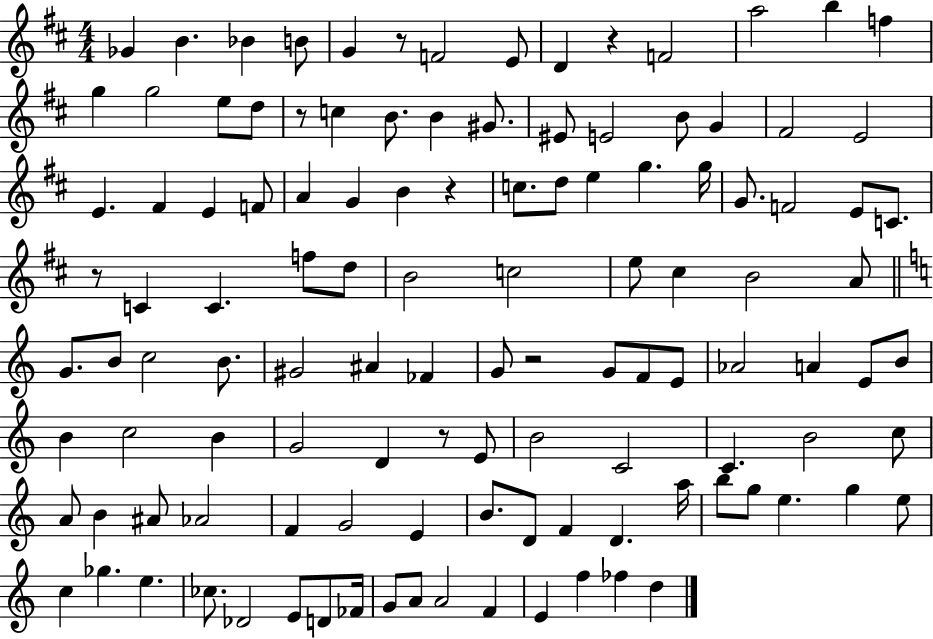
Gb4/q B4/q. Bb4/q B4/e G4/q R/e F4/h E4/e D4/q R/q F4/h A5/h B5/q F5/q G5/q G5/h E5/e D5/e R/e C5/q B4/e. B4/q G#4/e. E#4/e E4/h B4/e G4/q F#4/h E4/h E4/q. F#4/q E4/q F4/e A4/q G4/q B4/q R/q C5/e. D5/e E5/q G5/q. G5/s G4/e. F4/h E4/e C4/e. R/e C4/q C4/q. F5/e D5/e B4/h C5/h E5/e C#5/q B4/h A4/e G4/e. B4/e C5/h B4/e. G#4/h A#4/q Fb4/q G4/e R/h G4/e F4/e E4/e Ab4/h A4/q E4/e B4/e B4/q C5/h B4/q G4/h D4/q R/e E4/e B4/h C4/h C4/q. B4/h C5/e A4/e B4/q A#4/e Ab4/h F4/q G4/h E4/q B4/e. D4/e F4/q D4/q. A5/s B5/e G5/e E5/q. G5/q E5/e C5/q Gb5/q. E5/q. Cb5/e. Db4/h E4/e D4/e Fb4/s G4/e A4/e A4/h F4/q E4/q F5/q Fb5/q D5/q